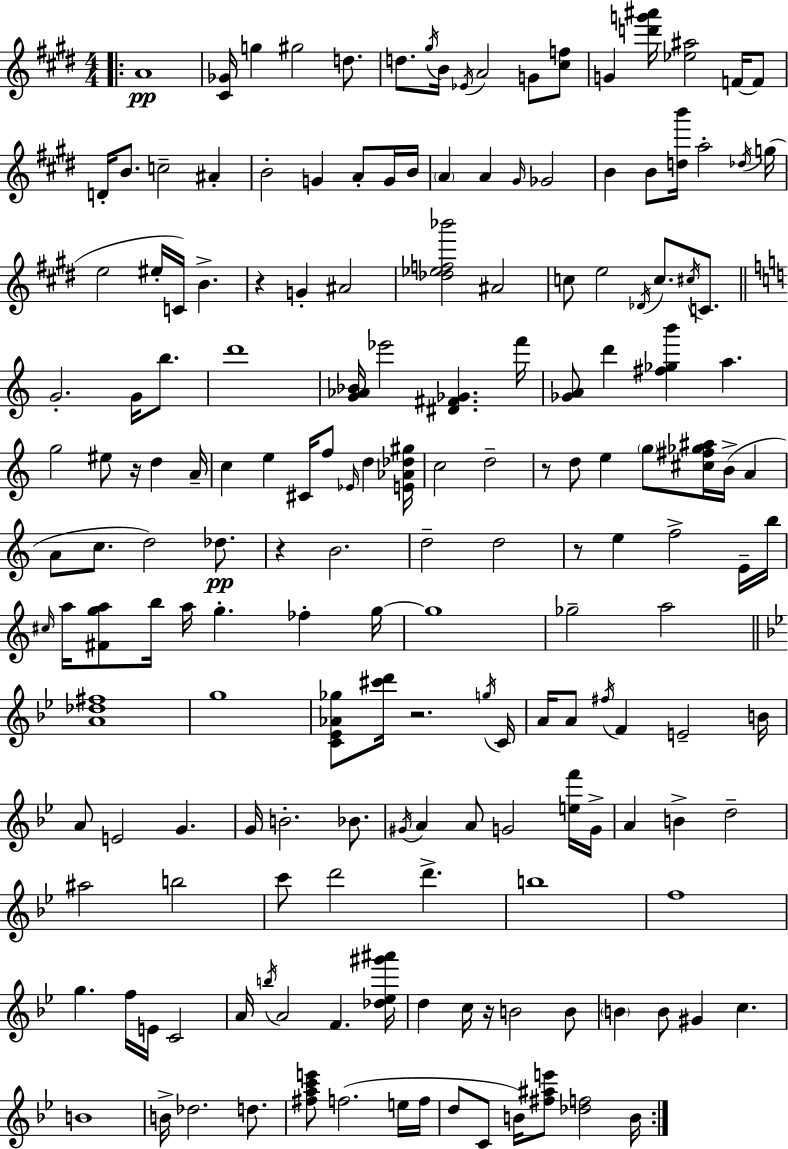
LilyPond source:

{
  \clef treble
  \numericTimeSignature
  \time 4/4
  \key e \major
  \repeat volta 2 { \bar ".|:" a'1\pp | <cis' ges'>16 g''4 gis''2 d''8. | d''8. \acciaccatura { gis''16 } b'16 \acciaccatura { ees'16 } a'2 g'8 <cis'' f''>8 | g'4 <d''' g''' ais'''>16 <ees'' ais''>2 f'16~ f'8 | \break d'16-. b'8. c''2-- ais'4-. | b'2-. g'4 a'8-. g'16 b'16 | \parenthesize a'4 a'4 \grace { gis'16 } ges'2 | b'4 b'8 <d'' b'''>16 a''2-. \acciaccatura { des''16 } g''16( | \break e''2 eis''16-. c'16) b'4.-> | r4 g'4-. ais'2 | <des'' ees'' f'' bes'''>2 ais'2 | c''8 e''2 \acciaccatura { des'16 } c''8. \acciaccatura { cis''16 } c'8. | \break \bar "||" \break \key a \minor g'2.-. g'16 b''8. | d'''1 | <g' aes' bes'>16 ees'''2 <dis' fis' ges'>4. f'''16 | <ges' a'>8 d'''4 <fis'' ges'' b'''>4 a''4. | \break g''2 eis''8 r16 d''4 a'16-- | c''4 e''4 cis'16 f''8 \grace { ees'16 } d''4 <e' aes' des'' gis''>16 | c''2 d''2-- | r8 d''8 e''4 \parenthesize g''8 <cis'' fis'' ges'' ais''>16 b'16->( a'4 | \break a'8 c''8. d''2) des''8.\pp | r4 b'2. | d''2-- d''2 | r8 e''4 f''2-> e'16-- b''16 | \break \grace { cis''16 } a''16 <fis' g'' a''>8 b''16 a''16 g''4.-. fes''4-. g''16~ | g''1 | ges''2-- a''2 | \bar "||" \break \key bes \major <a' des'' fis''>1 | g''1 | <c' ees' aes' ges''>8 <cis''' d'''>16 r2. \acciaccatura { g''16 } c'16 | a'16 a'8 \acciaccatura { fis''16 } f'4 e'2-- b'16 | \break a'8 e'2 g'4. | g'16 b'2.-. bes'8. | \acciaccatura { gis'16 } a'4 a'8 g'2 <e'' f'''>16 g'16-> | a'4 b'4-> d''2-- | \break ais''2 b''2 | c'''8 d'''2 d'''4.-> | b''1 | f''1 | \break g''4. f''16 e'16 c'2 | a'16 \acciaccatura { b''16 } a'2 f'4. <des'' ees'' gis''' ais'''>16 | d''4 c''16 r16 b'2 b'8 | \parenthesize b'4 b'8 gis'4 c''4. | \break b'1 | b'16-> des''2. d''8. | <fis'' a'' c''' e'''>8 f''2.( e''16 f''16 | d''8 c'8 b'16) <fis'' ais'' e'''>8 <des'' f''>2 b'16 | \break }
}